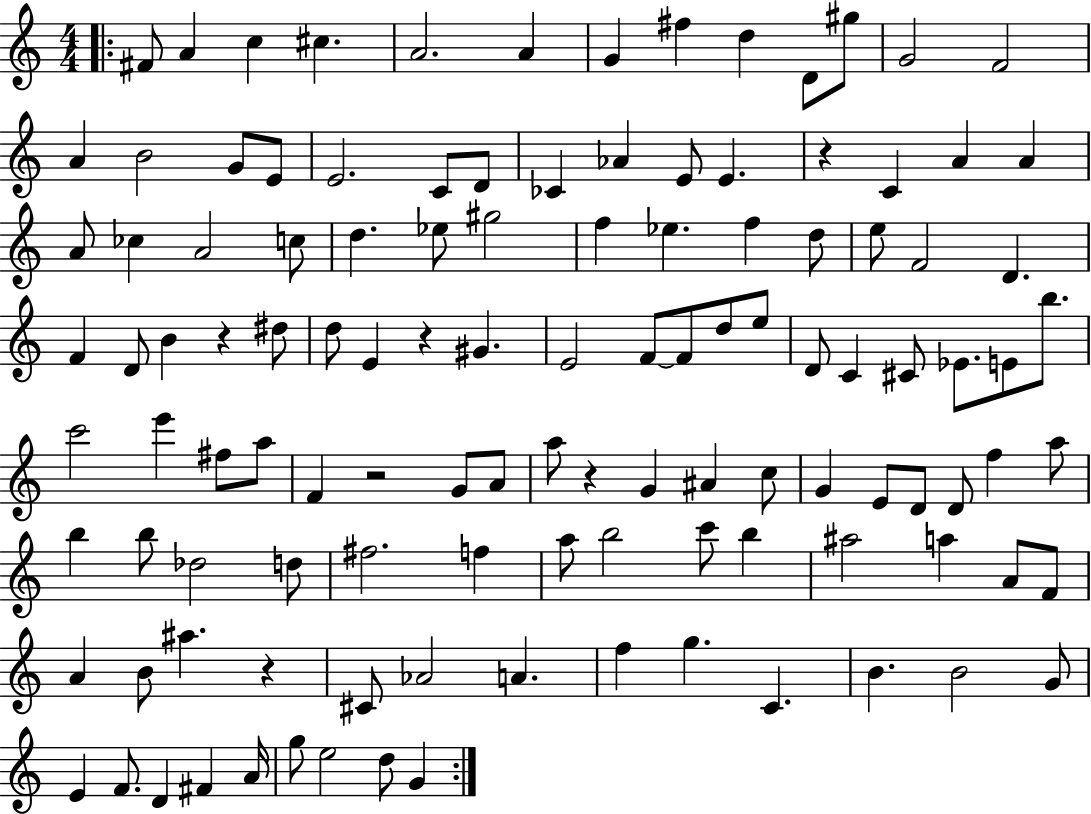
F#4/e A4/q C5/q C#5/q. A4/h. A4/q G4/q F#5/q D5/q D4/e G#5/e G4/h F4/h A4/q B4/h G4/e E4/e E4/h. C4/e D4/e Cb4/q Ab4/q E4/e E4/q. R/q C4/q A4/q A4/q A4/e Cb5/q A4/h C5/e D5/q. Eb5/e G#5/h F5/q Eb5/q. F5/q D5/e E5/e F4/h D4/q. F4/q D4/e B4/q R/q D#5/e D5/e E4/q R/q G#4/q. E4/h F4/e F4/e D5/e E5/e D4/e C4/q C#4/e Eb4/e. E4/e B5/e. C6/h E6/q F#5/e A5/e F4/q R/h G4/e A4/e A5/e R/q G4/q A#4/q C5/e G4/q E4/e D4/e D4/e F5/q A5/e B5/q B5/e Db5/h D5/e F#5/h. F5/q A5/e B5/h C6/e B5/q A#5/h A5/q A4/e F4/e A4/q B4/e A#5/q. R/q C#4/e Ab4/h A4/q. F5/q G5/q. C4/q. B4/q. B4/h G4/e E4/q F4/e. D4/q F#4/q A4/s G5/e E5/h D5/e G4/q